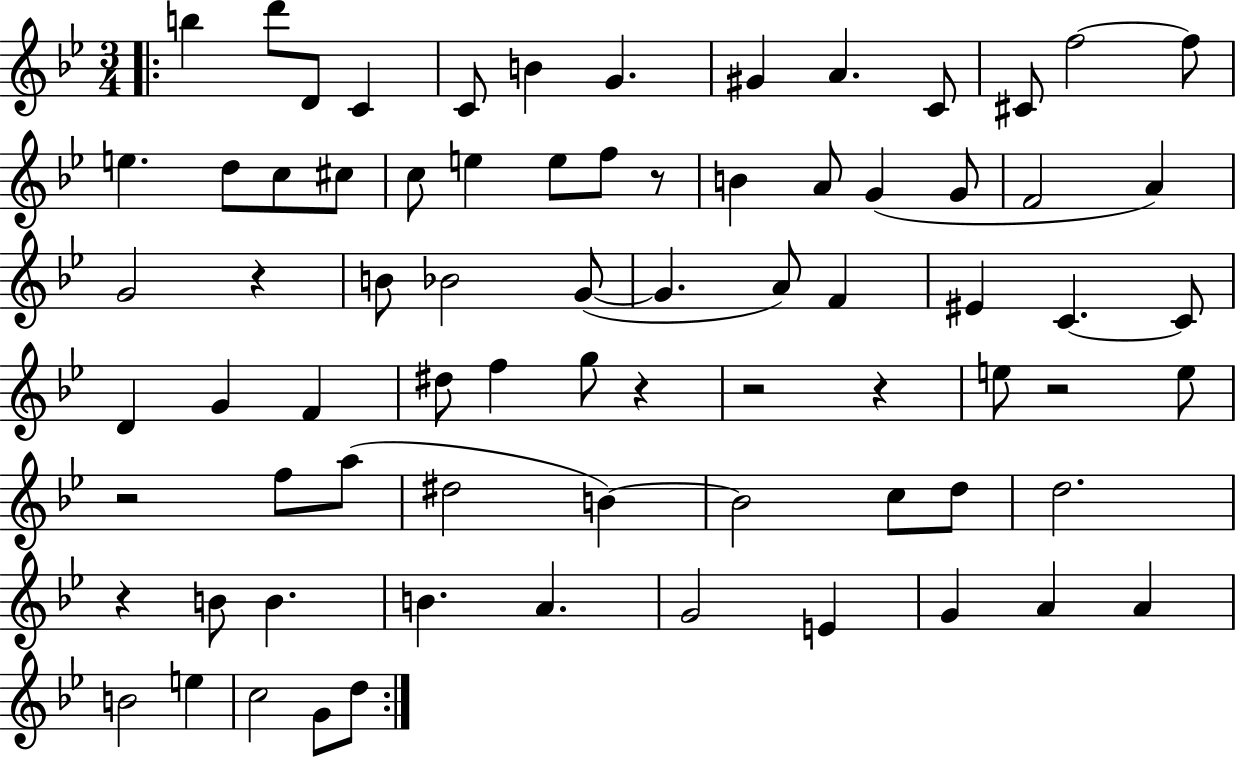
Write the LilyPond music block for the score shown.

{
  \clef treble
  \numericTimeSignature
  \time 3/4
  \key bes \major
  \repeat volta 2 { \bar ".|:" b''4 d'''8 d'8 c'4 | c'8 b'4 g'4. | gis'4 a'4. c'8 | cis'8 f''2~ f''8 | \break e''4. d''8 c''8 cis''8 | c''8 e''4 e''8 f''8 r8 | b'4 a'8 g'4( g'8 | f'2 a'4) | \break g'2 r4 | b'8 bes'2 g'8~( | g'4. a'8) f'4 | eis'4 c'4.~ c'8 | \break d'4 g'4 f'4 | dis''8 f''4 g''8 r4 | r2 r4 | e''8 r2 e''8 | \break r2 f''8 a''8( | dis''2 b'4~) | b'2 c''8 d''8 | d''2. | \break r4 b'8 b'4. | b'4. a'4. | g'2 e'4 | g'4 a'4 a'4 | \break b'2 e''4 | c''2 g'8 d''8 | }
}